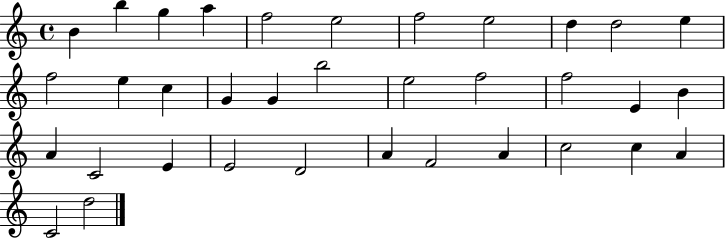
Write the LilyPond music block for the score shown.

{
  \clef treble
  \time 4/4
  \defaultTimeSignature
  \key c \major
  b'4 b''4 g''4 a''4 | f''2 e''2 | f''2 e''2 | d''4 d''2 e''4 | \break f''2 e''4 c''4 | g'4 g'4 b''2 | e''2 f''2 | f''2 e'4 b'4 | \break a'4 c'2 e'4 | e'2 d'2 | a'4 f'2 a'4 | c''2 c''4 a'4 | \break c'2 d''2 | \bar "|."
}